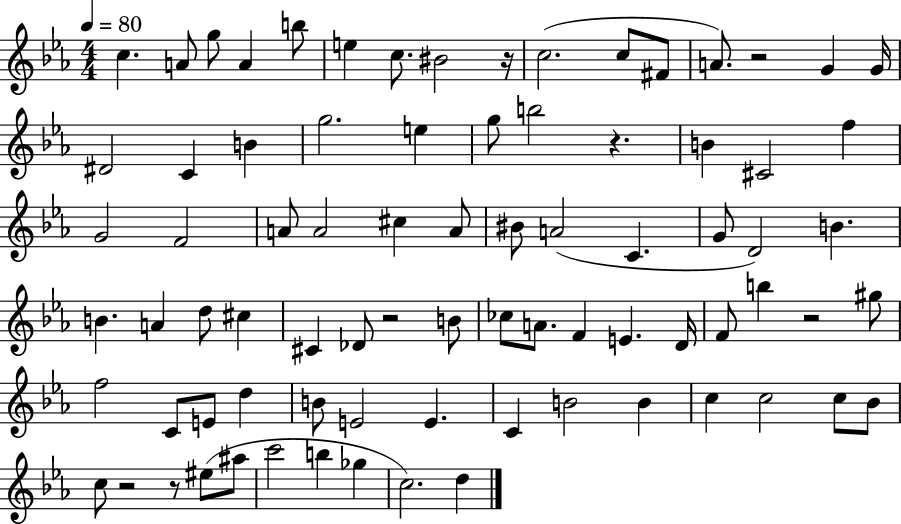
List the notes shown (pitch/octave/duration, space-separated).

C5/q. A4/e G5/e A4/q B5/e E5/q C5/e. B#4/h R/s C5/h. C5/e F#4/e A4/e. R/h G4/q G4/s D#4/h C4/q B4/q G5/h. E5/q G5/e B5/h R/q. B4/q C#4/h F5/q G4/h F4/h A4/e A4/h C#5/q A4/e B#4/e A4/h C4/q. G4/e D4/h B4/q. B4/q. A4/q D5/e C#5/q C#4/q Db4/e R/h B4/e Cb5/e A4/e. F4/q E4/q. D4/s F4/e B5/q R/h G#5/e F5/h C4/e E4/e D5/q B4/e E4/h E4/q. C4/q B4/h B4/q C5/q C5/h C5/e Bb4/e C5/e R/h R/e E#5/e A#5/e C6/h B5/q Gb5/q C5/h. D5/q